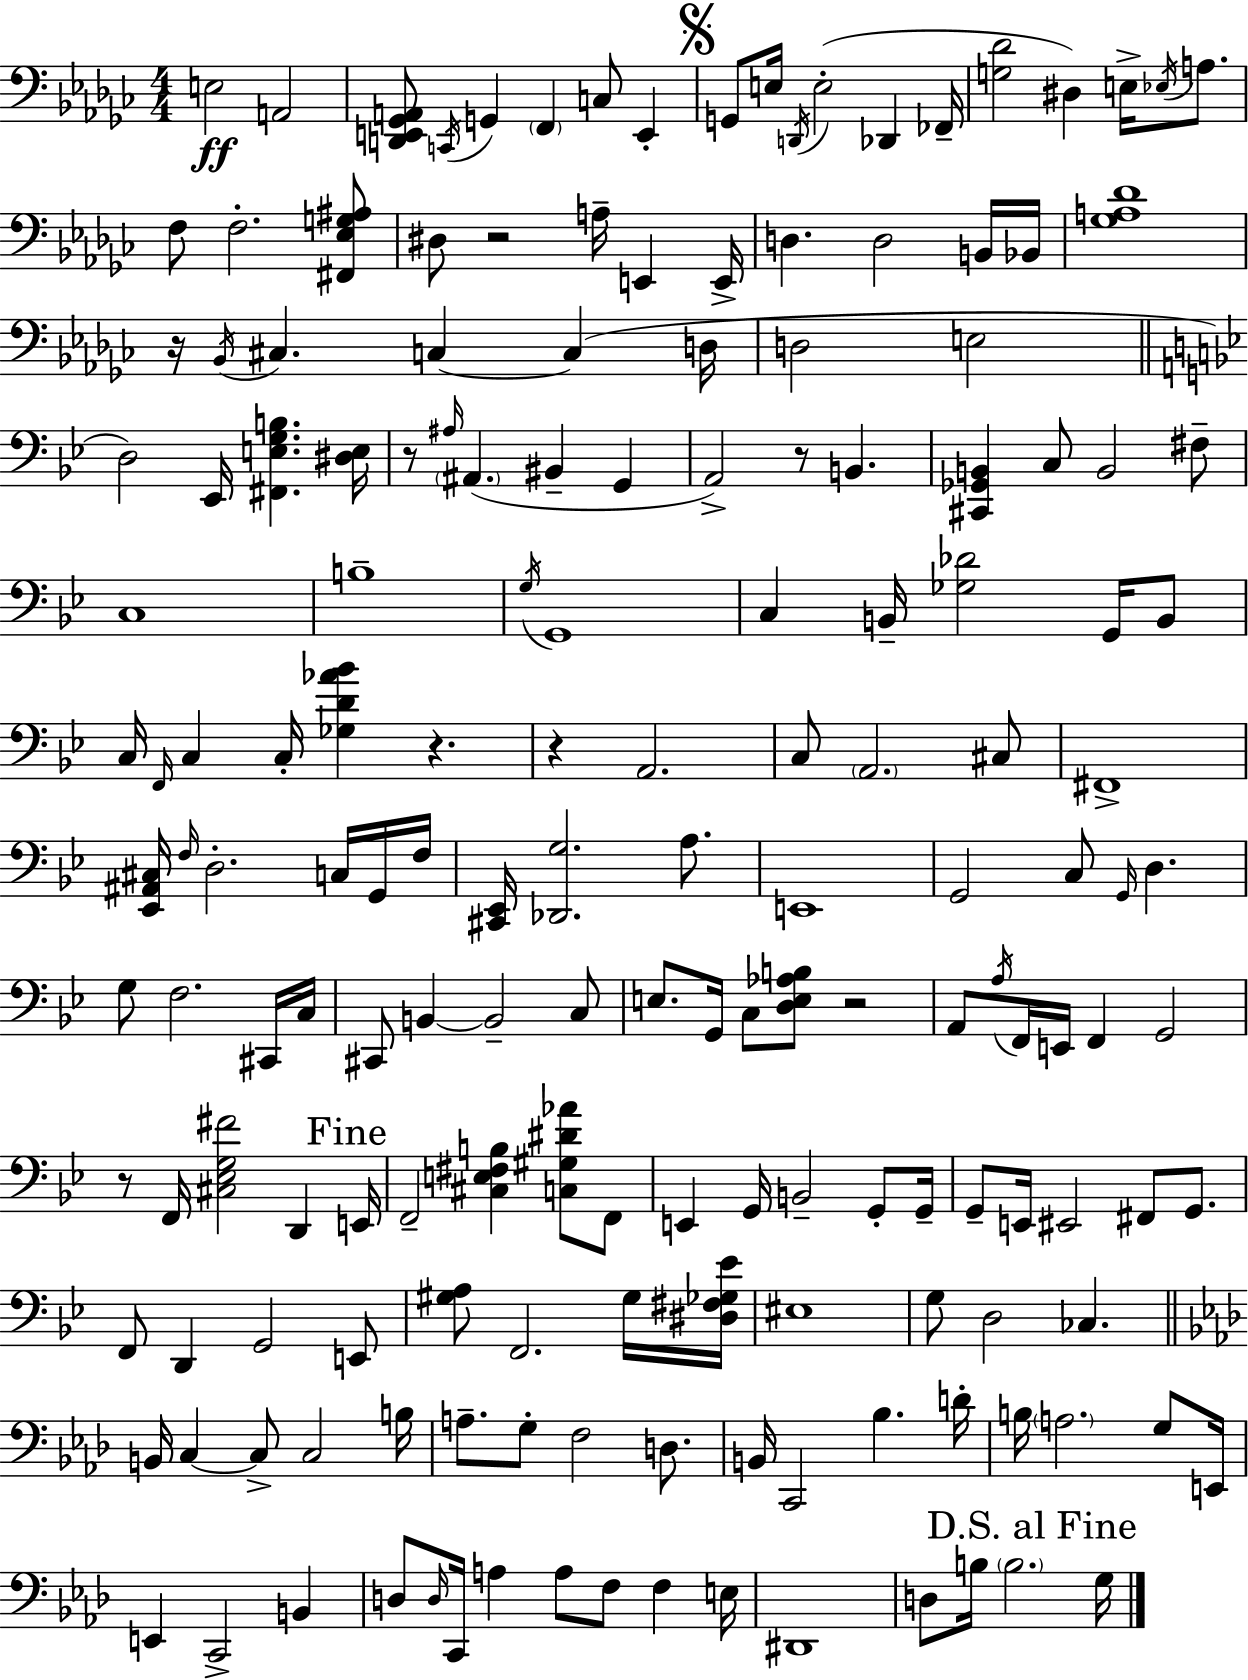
{
  \clef bass
  \numericTimeSignature
  \time 4/4
  \key ees \minor
  e2\ff a,2 | <d, e, ges, a,>8 \acciaccatura { c,16 } g,4 \parenthesize f,4 c8 e,4-. | \mark \markup { \musicglyph "scripts.segno" } g,8 e16 \acciaccatura { d,16 }( e2-. des,4 fes,16-- | <g des'>2 dis4) e16-> \acciaccatura { ees16 } a8. | \break f8 f2.-. <fis, ees g ais>8 | dis8 r2 a16-- e,4 e,16-> | d4. d2 b,16 bes,16 | <ges a des'>1 | \break r16 \acciaccatura { bes,16 } cis4. c4~ c4( d16 | d2 e2 | \bar "||" \break \key bes \major d2) ees,16 <fis, e g b>4. <dis e>16 | r8 \grace { ais16 }( \parenthesize ais,4. bis,4-- g,4 | a,2->) r8 b,4. | <cis, ges, b,>4 c8 b,2 fis8-- | \break c1 | b1-- | \acciaccatura { g16 } g,1 | c4 b,16-- <ges des'>2 g,16 b,8 | \break c16 \grace { f,16 } c4 c16-. <ges d' aes' bes'>4 r4. | r4 a,2. | c8 \parenthesize a,2. cis8 | fis,1-> | \break <ees, ais, cis>16 \grace { f16 } d2.-. c16 g,16 f16 | <cis, ees,>16 <des, g>2. a8. | e,1 | g,2 c8 \grace { g,16 } d4. | \break g8 f2. cis,16 c16 | cis,8 b,4~ b,2-- c8 | e8. g,16 c8 <d e aes b>8 r2 | a,8 \acciaccatura { a16 } f,16 e,16 f,4 g,2 | \break r8 f,16 <cis ees g fis'>2 d,4 e,16 | \once \override Score.RehearsalMark.break-visibility = #begin-of-line-invisible \once \override Score.RehearsalMark.self-alignment-X = #RIGHT \mark "Fine" f,2-- <cis e fis b>4 <c gis dis' aes'>8 f,8 | e,4 g,16 b,2-- g,8-. g,16-- | g,8-- e,16 eis,2 fis,8 g,8. | \break f,8 d,4 g,2 e,8 | <gis a>8 f,2. gis16 <dis fis ges ees'>16 | eis1 | g8 d2 ces4. | \break \bar "||" \break \key aes \major b,16 c4~ c8-> c2 b16 | a8.-- g8-. f2 d8. | b,16 c,2 bes4. d'16-. | b16 \parenthesize a2. g8 e,16 | \break e,4 c,2-> b,4 | d8 \grace { d16 } c,16 a4 a8 f8 f4 e16 | dis,1 | d8 b16 \parenthesize b2. g16 | \break \once \override Score.RehearsalMark.break-visibility = #begin-of-line-invisible \once \override Score.RehearsalMark.self-alignment-X = #RIGHT \mark "D.S. al Fine" \bar "|."
}